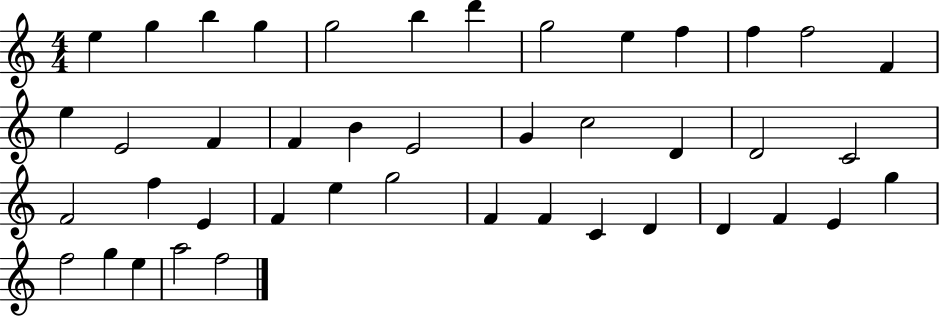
{
  \clef treble
  \numericTimeSignature
  \time 4/4
  \key c \major
  e''4 g''4 b''4 g''4 | g''2 b''4 d'''4 | g''2 e''4 f''4 | f''4 f''2 f'4 | \break e''4 e'2 f'4 | f'4 b'4 e'2 | g'4 c''2 d'4 | d'2 c'2 | \break f'2 f''4 e'4 | f'4 e''4 g''2 | f'4 f'4 c'4 d'4 | d'4 f'4 e'4 g''4 | \break f''2 g''4 e''4 | a''2 f''2 | \bar "|."
}